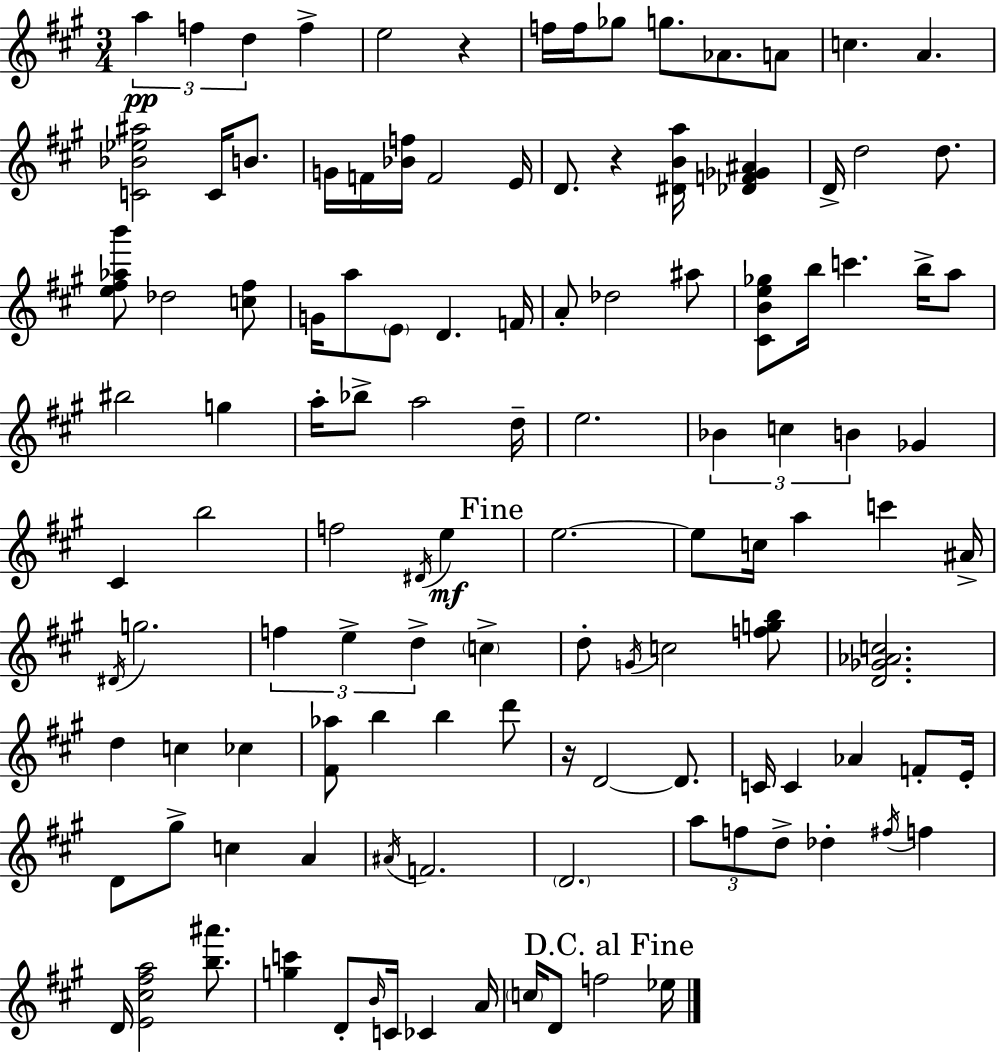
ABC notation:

X:1
T:
M:3/4
L:1/8
K:A
(3!pp!a2 =f2 d2 !accent!=f2 | e4 z2 | =f/2 =f/2 _g =g3/2 _A3/2 =A | =c3 A3 |
[=C_B_e^a]4 =C/2 =B3/2 | =G/2 =F/2 [_B=f]/2 =F4 E/2 | D3/2 z2 [^DBa]/2 [_D=F_G^A]2 | !accent!D/2 d4 d3/2 |
[ef_ab'] _d4 [=cf] | =G/2 a E D3 =F/2 | .A _d4 ^a | [CBe_g] b/2 =c'3 !accent!b/2 a |
^b4 =g2 | .a/2 !accent!_b a4 !tenuto!d/2 | e6 | (3_B2 =c2 =B2 _G2 |
C2 b4 | =f4 {/^D/2} !mf!e2 "^Fine"| e6- | e =c/2 a2 =c'2 !accent!^A/2 |
{/^D/2} =g6 | (3=f2 !accent!e2 !accent!d2 !accent!=c2 | .d {/=G/2} =c4 [=f=gb] | [D_G_A=c]6 |
d2 =c2 _c2 | [F_a] b2 b2 d' | z/2 D4- D3/2 | =C/2 =C2 _A2 .=F .E/2 |
D !accent!g =c2 A2 | {/^A/2} =F6 | D6 | (3a =f !accent!d ._d2 {/^f/2} =f2 |
D/2 [Ecfa]4 [b^a']3/2 | [=g=c']2 .D {B/2} =C/2 _C2 A/2 | =c/2 D =f4 _e/2 "^D.C. al Fine"|]